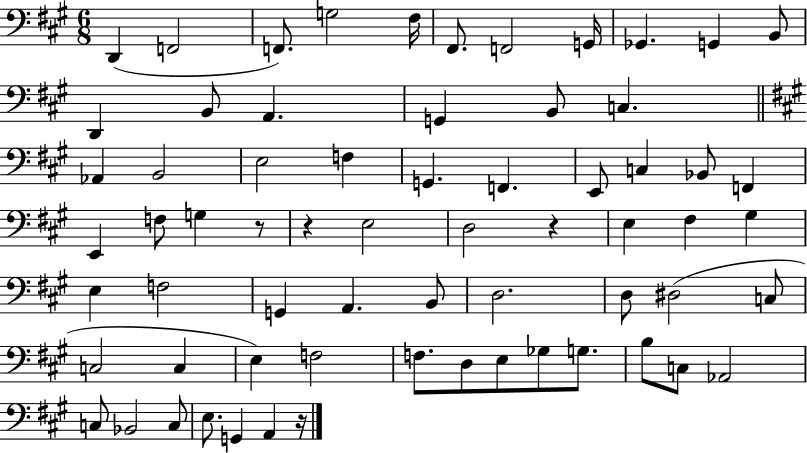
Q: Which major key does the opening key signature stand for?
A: A major